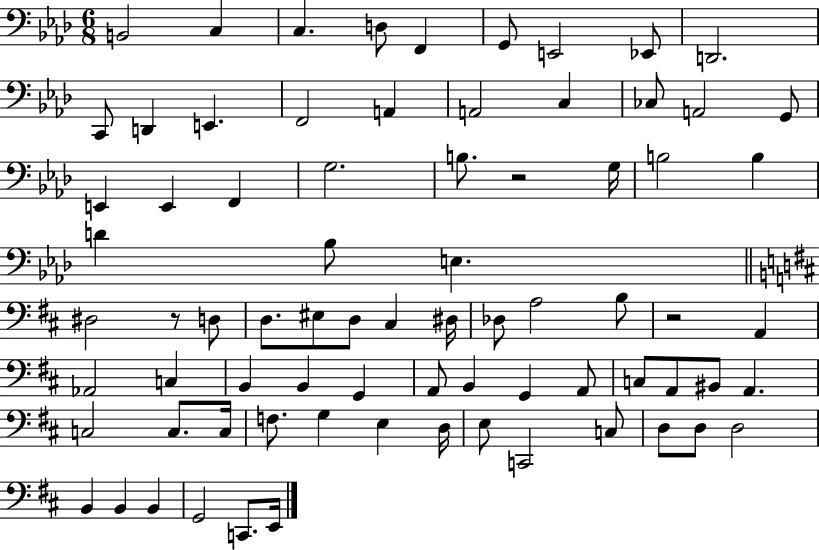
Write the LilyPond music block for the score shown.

{
  \clef bass
  \numericTimeSignature
  \time 6/8
  \key aes \major
  b,2 c4 | c4. d8 f,4 | g,8 e,2 ees,8 | d,2. | \break c,8 d,4 e,4. | f,2 a,4 | a,2 c4 | ces8 a,2 g,8 | \break e,4 e,4 f,4 | g2. | b8. r2 g16 | b2 b4 | \break d'4 bes8 e4. | \bar "||" \break \key b \minor dis2 r8 d8 | d8. eis8 d8 cis4 dis16 | des8 a2 b8 | r2 a,4 | \break aes,2 c4 | b,4 b,4 g,4 | a,8 b,4 g,4 a,8 | c8 a,8 bis,8 a,4. | \break c2 c8. c16 | f8. g4 e4 d16 | e8 c,2 c8 | d8 d8 d2 | \break b,4 b,4 b,4 | g,2 c,8. e,16 | \bar "|."
}